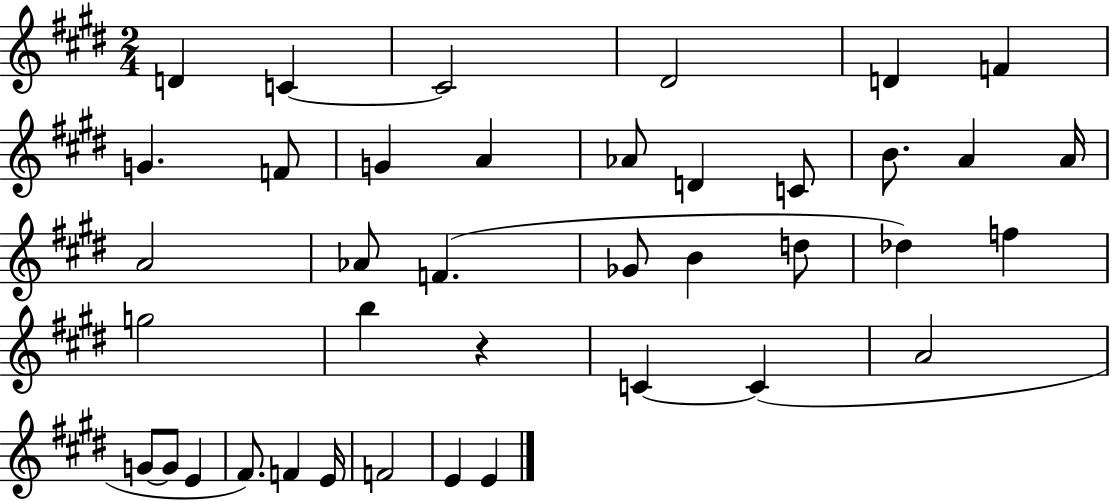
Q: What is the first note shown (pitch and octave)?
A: D4